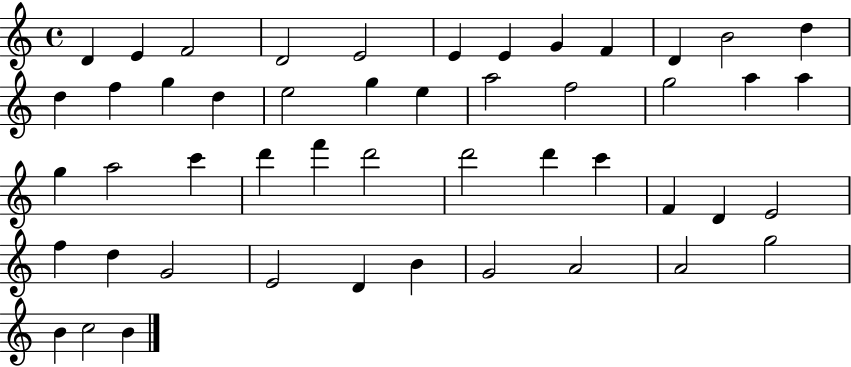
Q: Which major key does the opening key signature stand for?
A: C major